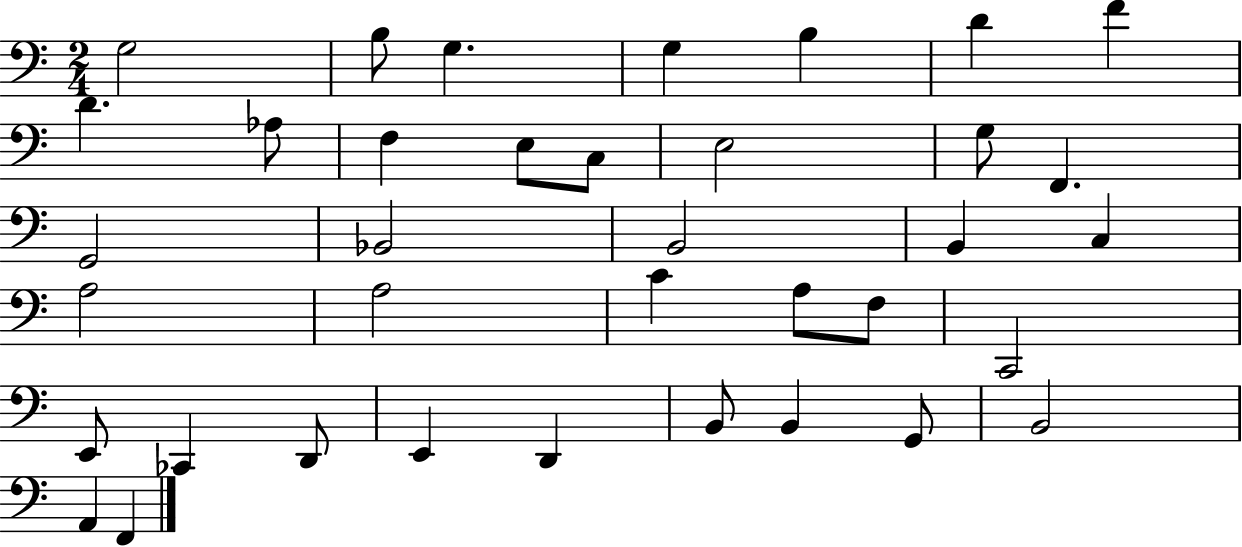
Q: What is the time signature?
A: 2/4